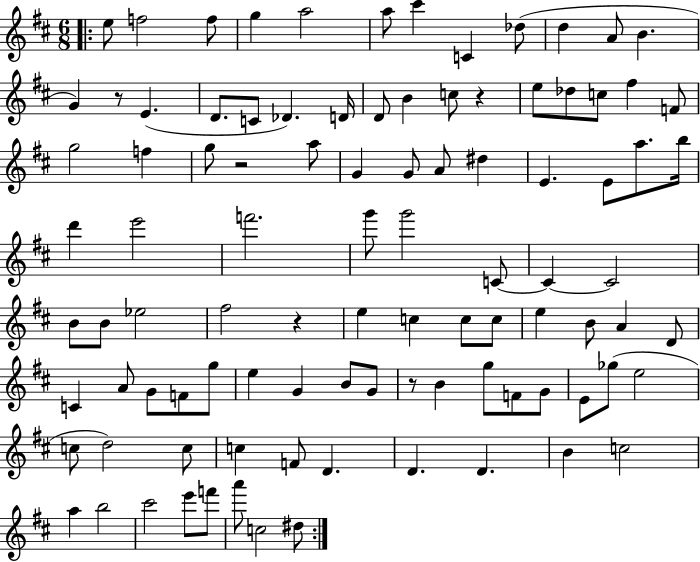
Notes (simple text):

E5/e F5/h F5/e G5/q A5/h A5/e C#6/q C4/q Db5/e D5/q A4/e B4/q. G4/q R/e E4/q. D4/e. C4/e Db4/q. D4/s D4/e B4/q C5/e R/q E5/e Db5/e C5/e F#5/q F4/e G5/h F5/q G5/e R/h A5/e G4/q G4/e A4/e D#5/q E4/q. E4/e A5/e. B5/s D6/q E6/h F6/h. G6/e G6/h C4/e C4/q C4/h B4/e B4/e Eb5/h F#5/h R/q E5/q C5/q C5/e C5/e E5/q B4/e A4/q D4/e C4/q A4/e G4/e F4/e G5/e E5/q G4/q B4/e G4/e R/e B4/q G5/e F4/e G4/e E4/e Gb5/e E5/h C5/e D5/h C5/e C5/q F4/e D4/q. D4/q. D4/q. B4/q C5/h A5/q B5/h C#6/h E6/e F6/e A6/e C5/h D#5/e